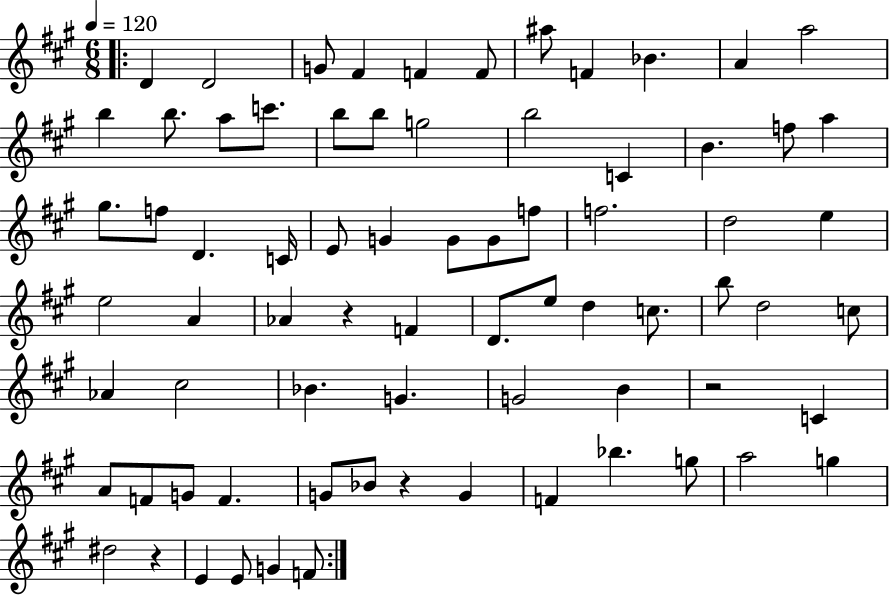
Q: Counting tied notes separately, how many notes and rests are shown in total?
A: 74